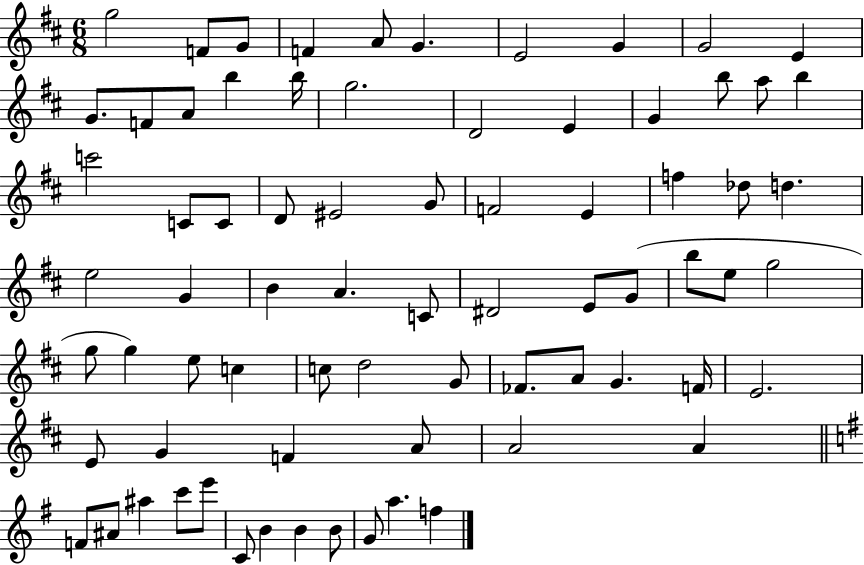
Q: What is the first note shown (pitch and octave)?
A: G5